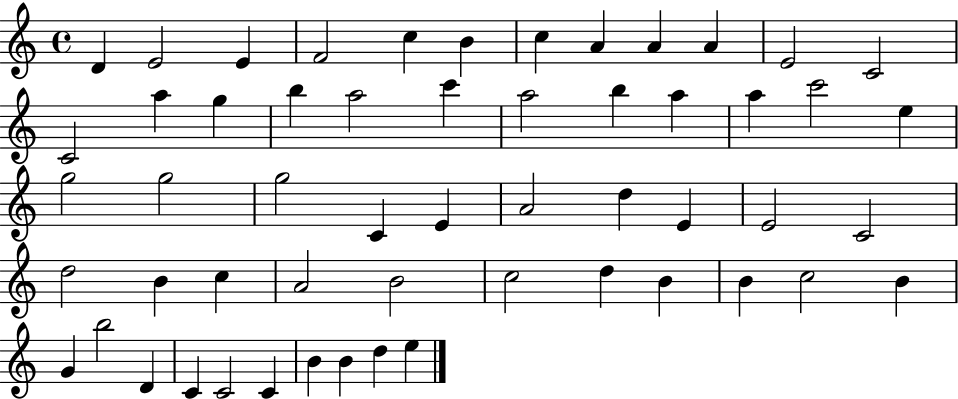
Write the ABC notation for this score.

X:1
T:
M:C
L:1/8
K:C
D2 E4 E2 | F4 c2 B2 | c2 A2 A2 A2 | E4 C4 |
C4 a2 g2 | b2 a4 c'2 | a4 b2 a2 | a2 c'4 e2 |
g4 g4 | g4 C2 E2 | A4 d2 E2 | E4 C4 |
d4 B2 c2 | A4 B4 | c4 d2 B2 | B2 c4 B2 |
G2 b4 D2 | C2 C4 C2 | B2 B2 d2 e2 |]